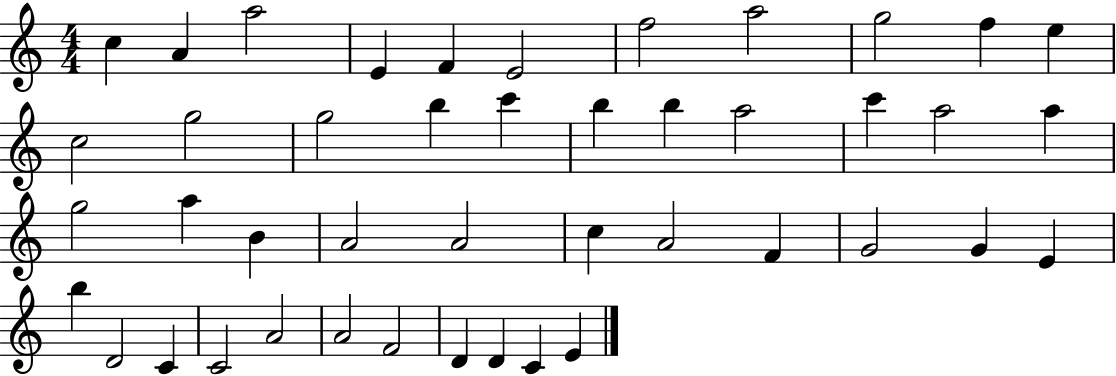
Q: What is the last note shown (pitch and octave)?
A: E4